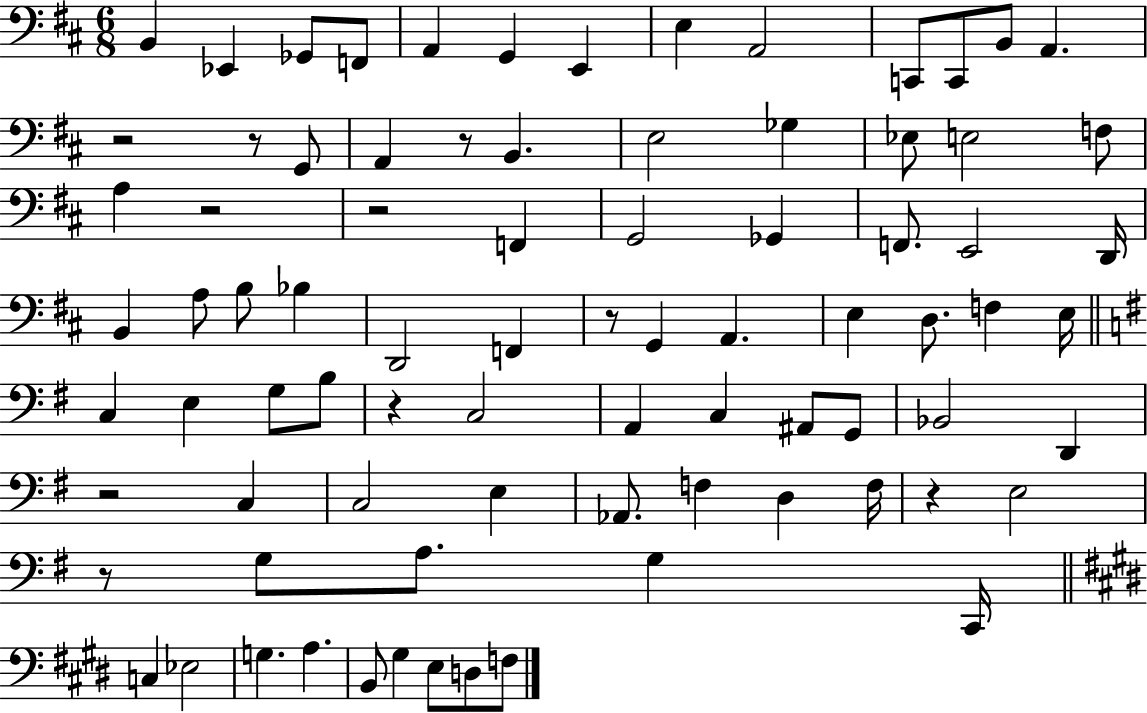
X:1
T:
M:6/8
L:1/8
K:D clef=bass
B,,2 _E,,2 _G,, =F,, | A,,2 G,,2 E,,2 | E,2 A,,4 | =C,, =C,, B,, A,,3 |
z4 z G,, | A,,2 z B,,3 | E,4 _G,2 | _E, =E,4 =F, |
A,2 z4 | z4 =F,,2 | G,,4 _G,,2 | =F,,3/2 E,,4 D,,/2 |
B,,2 A, B, _B,2 | D,,4 =F,,2 | z G,,2 A,,3 | E,2 D,3/2 =F,2 E,/2 ||
K:G clef=bass
C,2 E,2 G, B, | z2 C,4 | A,,2 C,2 ^A,, G,, | _B,,4 D,,2 |
z4 C,2 | C,4 E,2 | _A,,3/2 =F,2 D,2 =F,/2 | z2 E,4 |
z G, A,3/2 G,2 C,,/2 ||
K:E clef=bass
=C,2 _E,4 | =G,3 A,3 | B,, G,2 E, =D, =F, |]